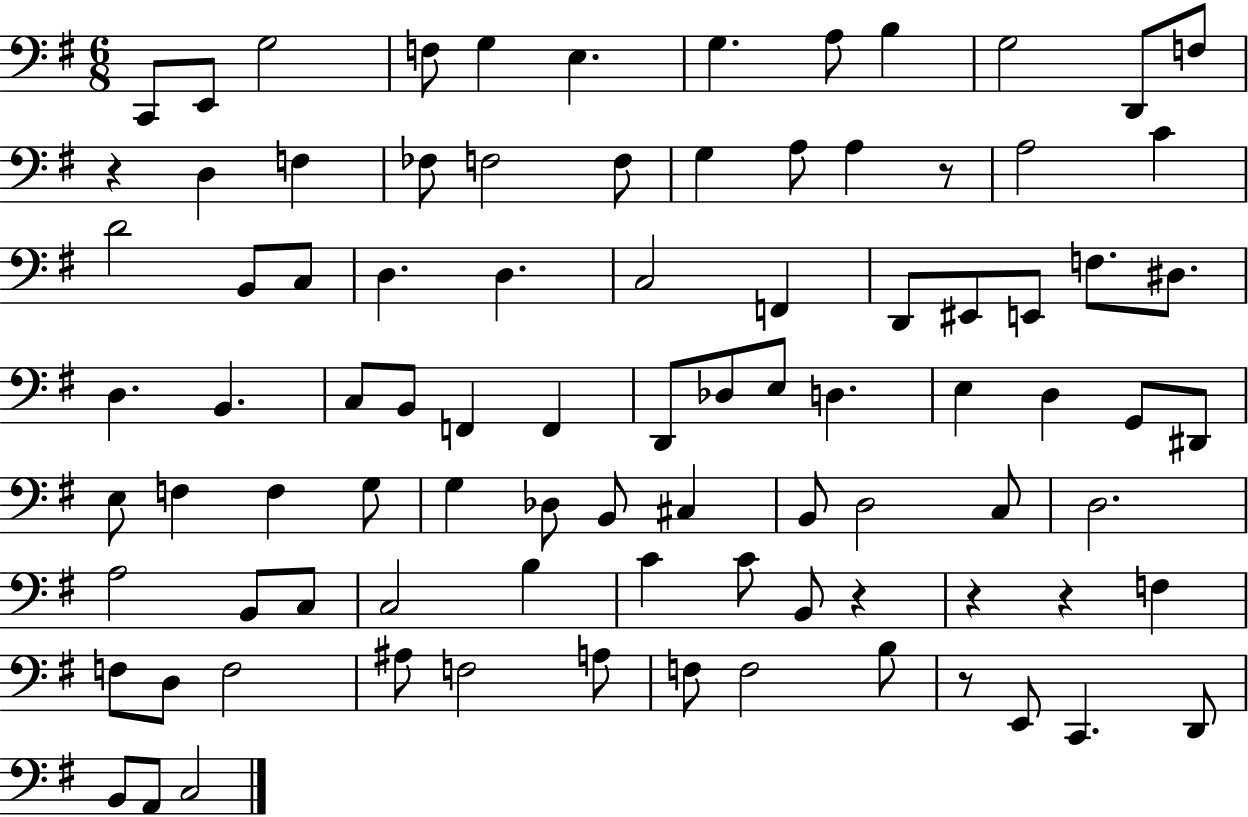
C2/e E2/e G3/h F3/e G3/q E3/q. G3/q. A3/e B3/q G3/h D2/e F3/e R/q D3/q F3/q Fb3/e F3/h F3/e G3/q A3/e A3/q R/e A3/h C4/q D4/h B2/e C3/e D3/q. D3/q. C3/h F2/q D2/e E#2/e E2/e F3/e. D#3/e. D3/q. B2/q. C3/e B2/e F2/q F2/q D2/e Db3/e E3/e D3/q. E3/q D3/q G2/e D#2/e E3/e F3/q F3/q G3/e G3/q Db3/e B2/e C#3/q B2/e D3/h C3/e D3/h. A3/h B2/e C3/e C3/h B3/q C4/q C4/e B2/e R/q R/q R/q F3/q F3/e D3/e F3/h A#3/e F3/h A3/e F3/e F3/h B3/e R/e E2/e C2/q. D2/e B2/e A2/e C3/h